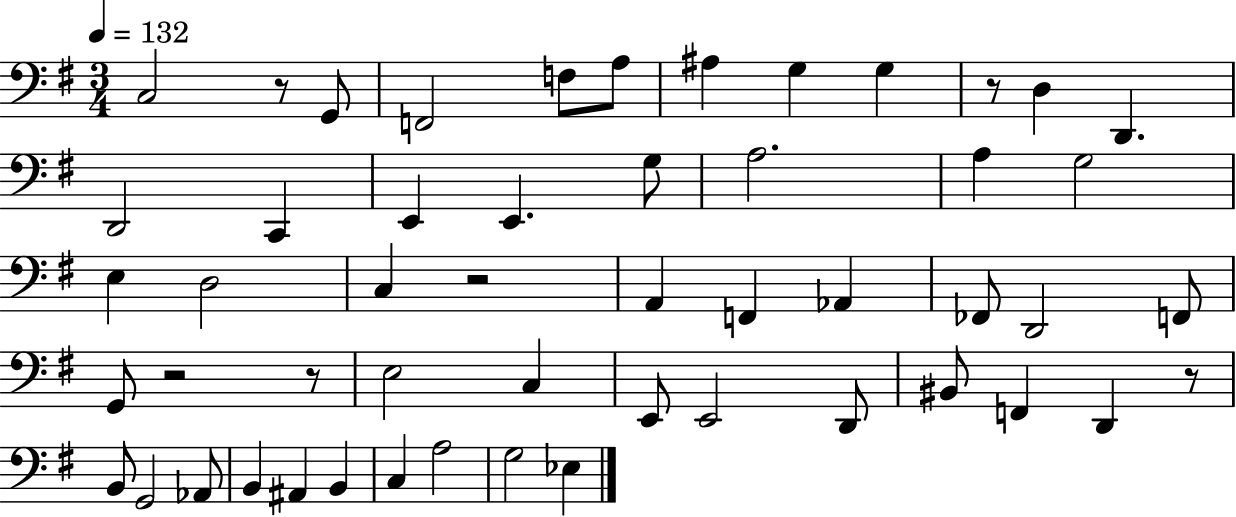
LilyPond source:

{
  \clef bass
  \numericTimeSignature
  \time 3/4
  \key g \major
  \tempo 4 = 132
  c2 r8 g,8 | f,2 f8 a8 | ais4 g4 g4 | r8 d4 d,4. | \break d,2 c,4 | e,4 e,4. g8 | a2. | a4 g2 | \break e4 d2 | c4 r2 | a,4 f,4 aes,4 | fes,8 d,2 f,8 | \break g,8 r2 r8 | e2 c4 | e,8 e,2 d,8 | bis,8 f,4 d,4 r8 | \break b,8 g,2 aes,8 | b,4 ais,4 b,4 | c4 a2 | g2 ees4 | \break \bar "|."
}